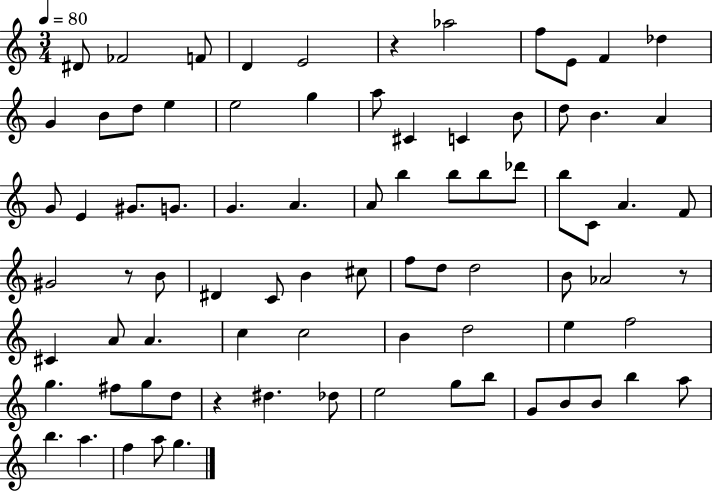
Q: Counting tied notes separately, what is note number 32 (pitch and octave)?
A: B5